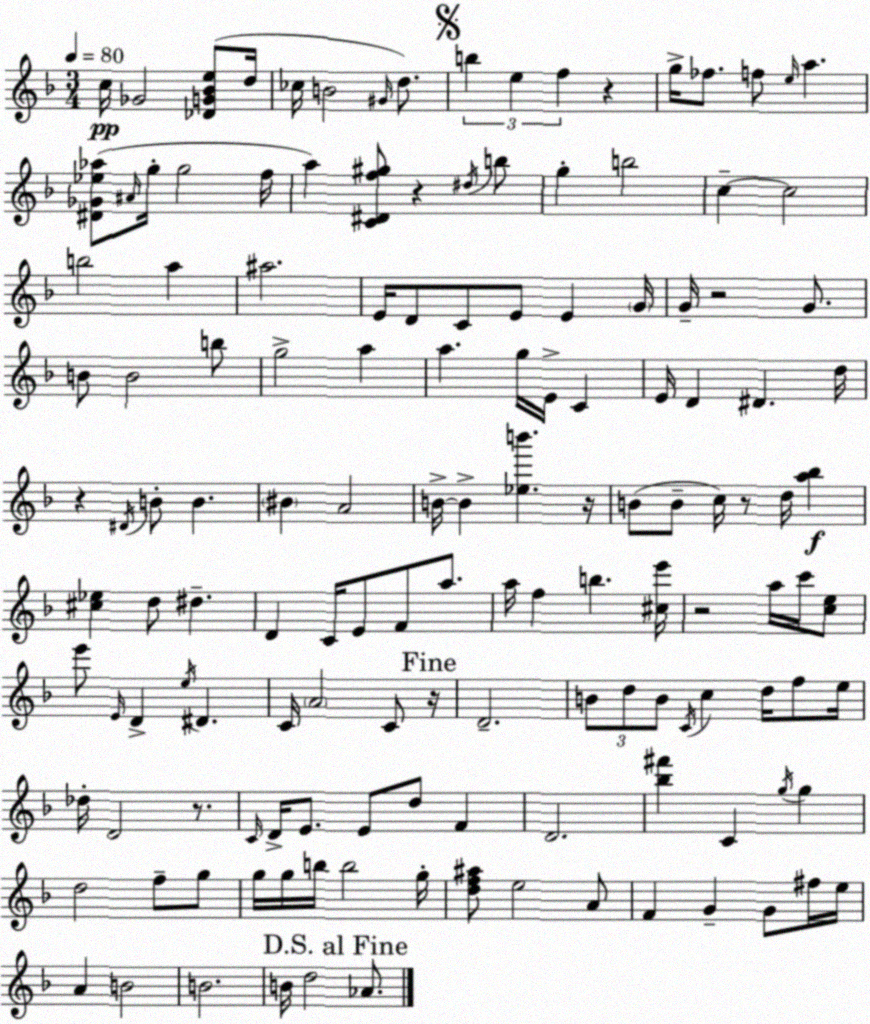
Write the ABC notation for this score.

X:1
T:
M:3/4
L:1/8
Q:1/4=80
K:F
!pp!c/2 _G4 ([_D=GBe] =d/2 | _c/2 =B4 {^G/2} d3/2) !segno!| (3=b2 e2 f2 z2 | !accent!g/2 _f3/2 =f {e/2} a3 |
([^D_G_e_a] {^A/2} .=g/2 =g4 f/2 | a2) [C^Df^g] z2 {/^d/2} =b | .g2 =b4 | !tenuto!c2- c4 |
=b4 a2 | ^a6 | E/2 D C E E2 G/2 | !tenuto!G/2 z4 G3/2 |
=B =B4 =b | !accent!g4 a2 | a3 g/2 !accent!E/2 C2 | E/2 D2 ^D3 =d/2 |
z2 {/^D/2} .=B =B3 | ^B2 A4 | !accent!=B/2- !accent!=B2 [_e=b']3 z/2 | (=B !tenuto!=B c/2) z d/2 !f![a_b]2 |
[^c_e]2 d !tenuto!^d3 | D2 C/2 E F a3/2 | a/2 f2 =b3 [^ce']/2 | z4 a/2 c'/2 [ce] |
e' {E/2} !accent!D2 {/e/2} ^D3 | C/2 A4 C z/2 "^Fine"| !tenuto!D6 | (3=B d =B {/C/2} c2 d/2 f e/2 |
._d/2 =D4 z3/2 | {C/2} !accent!D/2 E3/2 E d F2 | D6 | [b^f']2 C2 {/g/2} g2 |
d4 !tenuto!f g | g/2 g/2 =b/2 =b4 .g/2 | [df^a] e4 =A | F2 !tenuto!G2 G ^f/2 e/2 |
A2 =B4 | =B6 | =B/2 d4 _A3/2 "^D.S. al Fine"|]